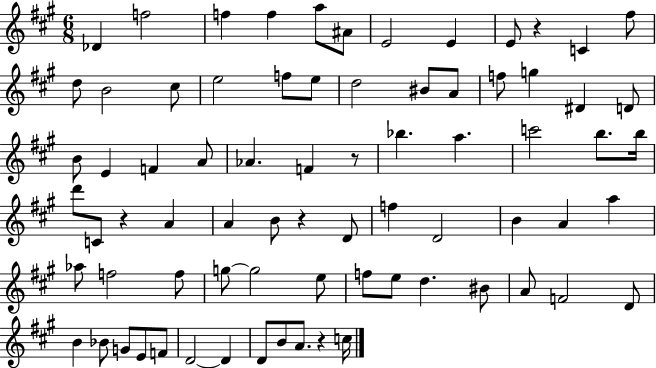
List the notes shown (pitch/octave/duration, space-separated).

Db4/q F5/h F5/q F5/q A5/e A#4/e E4/h E4/q E4/e R/q C4/q F#5/e D5/e B4/h C#5/e E5/h F5/e E5/e D5/h B#4/e A4/e F5/e G5/q D#4/q D4/e B4/e E4/q F4/q A4/e Ab4/q. F4/q R/e Bb5/q. A5/q. C6/h B5/e. B5/s D6/e C4/e R/q A4/q A4/q B4/e R/q D4/e F5/q D4/h B4/q A4/q A5/q Ab5/e F5/h F5/e G5/e G5/h E5/e F5/e E5/e D5/q. B#4/e A4/e F4/h D4/e B4/q Bb4/e G4/e E4/e F4/e D4/h D4/q D4/e B4/e A4/e. R/q C5/s